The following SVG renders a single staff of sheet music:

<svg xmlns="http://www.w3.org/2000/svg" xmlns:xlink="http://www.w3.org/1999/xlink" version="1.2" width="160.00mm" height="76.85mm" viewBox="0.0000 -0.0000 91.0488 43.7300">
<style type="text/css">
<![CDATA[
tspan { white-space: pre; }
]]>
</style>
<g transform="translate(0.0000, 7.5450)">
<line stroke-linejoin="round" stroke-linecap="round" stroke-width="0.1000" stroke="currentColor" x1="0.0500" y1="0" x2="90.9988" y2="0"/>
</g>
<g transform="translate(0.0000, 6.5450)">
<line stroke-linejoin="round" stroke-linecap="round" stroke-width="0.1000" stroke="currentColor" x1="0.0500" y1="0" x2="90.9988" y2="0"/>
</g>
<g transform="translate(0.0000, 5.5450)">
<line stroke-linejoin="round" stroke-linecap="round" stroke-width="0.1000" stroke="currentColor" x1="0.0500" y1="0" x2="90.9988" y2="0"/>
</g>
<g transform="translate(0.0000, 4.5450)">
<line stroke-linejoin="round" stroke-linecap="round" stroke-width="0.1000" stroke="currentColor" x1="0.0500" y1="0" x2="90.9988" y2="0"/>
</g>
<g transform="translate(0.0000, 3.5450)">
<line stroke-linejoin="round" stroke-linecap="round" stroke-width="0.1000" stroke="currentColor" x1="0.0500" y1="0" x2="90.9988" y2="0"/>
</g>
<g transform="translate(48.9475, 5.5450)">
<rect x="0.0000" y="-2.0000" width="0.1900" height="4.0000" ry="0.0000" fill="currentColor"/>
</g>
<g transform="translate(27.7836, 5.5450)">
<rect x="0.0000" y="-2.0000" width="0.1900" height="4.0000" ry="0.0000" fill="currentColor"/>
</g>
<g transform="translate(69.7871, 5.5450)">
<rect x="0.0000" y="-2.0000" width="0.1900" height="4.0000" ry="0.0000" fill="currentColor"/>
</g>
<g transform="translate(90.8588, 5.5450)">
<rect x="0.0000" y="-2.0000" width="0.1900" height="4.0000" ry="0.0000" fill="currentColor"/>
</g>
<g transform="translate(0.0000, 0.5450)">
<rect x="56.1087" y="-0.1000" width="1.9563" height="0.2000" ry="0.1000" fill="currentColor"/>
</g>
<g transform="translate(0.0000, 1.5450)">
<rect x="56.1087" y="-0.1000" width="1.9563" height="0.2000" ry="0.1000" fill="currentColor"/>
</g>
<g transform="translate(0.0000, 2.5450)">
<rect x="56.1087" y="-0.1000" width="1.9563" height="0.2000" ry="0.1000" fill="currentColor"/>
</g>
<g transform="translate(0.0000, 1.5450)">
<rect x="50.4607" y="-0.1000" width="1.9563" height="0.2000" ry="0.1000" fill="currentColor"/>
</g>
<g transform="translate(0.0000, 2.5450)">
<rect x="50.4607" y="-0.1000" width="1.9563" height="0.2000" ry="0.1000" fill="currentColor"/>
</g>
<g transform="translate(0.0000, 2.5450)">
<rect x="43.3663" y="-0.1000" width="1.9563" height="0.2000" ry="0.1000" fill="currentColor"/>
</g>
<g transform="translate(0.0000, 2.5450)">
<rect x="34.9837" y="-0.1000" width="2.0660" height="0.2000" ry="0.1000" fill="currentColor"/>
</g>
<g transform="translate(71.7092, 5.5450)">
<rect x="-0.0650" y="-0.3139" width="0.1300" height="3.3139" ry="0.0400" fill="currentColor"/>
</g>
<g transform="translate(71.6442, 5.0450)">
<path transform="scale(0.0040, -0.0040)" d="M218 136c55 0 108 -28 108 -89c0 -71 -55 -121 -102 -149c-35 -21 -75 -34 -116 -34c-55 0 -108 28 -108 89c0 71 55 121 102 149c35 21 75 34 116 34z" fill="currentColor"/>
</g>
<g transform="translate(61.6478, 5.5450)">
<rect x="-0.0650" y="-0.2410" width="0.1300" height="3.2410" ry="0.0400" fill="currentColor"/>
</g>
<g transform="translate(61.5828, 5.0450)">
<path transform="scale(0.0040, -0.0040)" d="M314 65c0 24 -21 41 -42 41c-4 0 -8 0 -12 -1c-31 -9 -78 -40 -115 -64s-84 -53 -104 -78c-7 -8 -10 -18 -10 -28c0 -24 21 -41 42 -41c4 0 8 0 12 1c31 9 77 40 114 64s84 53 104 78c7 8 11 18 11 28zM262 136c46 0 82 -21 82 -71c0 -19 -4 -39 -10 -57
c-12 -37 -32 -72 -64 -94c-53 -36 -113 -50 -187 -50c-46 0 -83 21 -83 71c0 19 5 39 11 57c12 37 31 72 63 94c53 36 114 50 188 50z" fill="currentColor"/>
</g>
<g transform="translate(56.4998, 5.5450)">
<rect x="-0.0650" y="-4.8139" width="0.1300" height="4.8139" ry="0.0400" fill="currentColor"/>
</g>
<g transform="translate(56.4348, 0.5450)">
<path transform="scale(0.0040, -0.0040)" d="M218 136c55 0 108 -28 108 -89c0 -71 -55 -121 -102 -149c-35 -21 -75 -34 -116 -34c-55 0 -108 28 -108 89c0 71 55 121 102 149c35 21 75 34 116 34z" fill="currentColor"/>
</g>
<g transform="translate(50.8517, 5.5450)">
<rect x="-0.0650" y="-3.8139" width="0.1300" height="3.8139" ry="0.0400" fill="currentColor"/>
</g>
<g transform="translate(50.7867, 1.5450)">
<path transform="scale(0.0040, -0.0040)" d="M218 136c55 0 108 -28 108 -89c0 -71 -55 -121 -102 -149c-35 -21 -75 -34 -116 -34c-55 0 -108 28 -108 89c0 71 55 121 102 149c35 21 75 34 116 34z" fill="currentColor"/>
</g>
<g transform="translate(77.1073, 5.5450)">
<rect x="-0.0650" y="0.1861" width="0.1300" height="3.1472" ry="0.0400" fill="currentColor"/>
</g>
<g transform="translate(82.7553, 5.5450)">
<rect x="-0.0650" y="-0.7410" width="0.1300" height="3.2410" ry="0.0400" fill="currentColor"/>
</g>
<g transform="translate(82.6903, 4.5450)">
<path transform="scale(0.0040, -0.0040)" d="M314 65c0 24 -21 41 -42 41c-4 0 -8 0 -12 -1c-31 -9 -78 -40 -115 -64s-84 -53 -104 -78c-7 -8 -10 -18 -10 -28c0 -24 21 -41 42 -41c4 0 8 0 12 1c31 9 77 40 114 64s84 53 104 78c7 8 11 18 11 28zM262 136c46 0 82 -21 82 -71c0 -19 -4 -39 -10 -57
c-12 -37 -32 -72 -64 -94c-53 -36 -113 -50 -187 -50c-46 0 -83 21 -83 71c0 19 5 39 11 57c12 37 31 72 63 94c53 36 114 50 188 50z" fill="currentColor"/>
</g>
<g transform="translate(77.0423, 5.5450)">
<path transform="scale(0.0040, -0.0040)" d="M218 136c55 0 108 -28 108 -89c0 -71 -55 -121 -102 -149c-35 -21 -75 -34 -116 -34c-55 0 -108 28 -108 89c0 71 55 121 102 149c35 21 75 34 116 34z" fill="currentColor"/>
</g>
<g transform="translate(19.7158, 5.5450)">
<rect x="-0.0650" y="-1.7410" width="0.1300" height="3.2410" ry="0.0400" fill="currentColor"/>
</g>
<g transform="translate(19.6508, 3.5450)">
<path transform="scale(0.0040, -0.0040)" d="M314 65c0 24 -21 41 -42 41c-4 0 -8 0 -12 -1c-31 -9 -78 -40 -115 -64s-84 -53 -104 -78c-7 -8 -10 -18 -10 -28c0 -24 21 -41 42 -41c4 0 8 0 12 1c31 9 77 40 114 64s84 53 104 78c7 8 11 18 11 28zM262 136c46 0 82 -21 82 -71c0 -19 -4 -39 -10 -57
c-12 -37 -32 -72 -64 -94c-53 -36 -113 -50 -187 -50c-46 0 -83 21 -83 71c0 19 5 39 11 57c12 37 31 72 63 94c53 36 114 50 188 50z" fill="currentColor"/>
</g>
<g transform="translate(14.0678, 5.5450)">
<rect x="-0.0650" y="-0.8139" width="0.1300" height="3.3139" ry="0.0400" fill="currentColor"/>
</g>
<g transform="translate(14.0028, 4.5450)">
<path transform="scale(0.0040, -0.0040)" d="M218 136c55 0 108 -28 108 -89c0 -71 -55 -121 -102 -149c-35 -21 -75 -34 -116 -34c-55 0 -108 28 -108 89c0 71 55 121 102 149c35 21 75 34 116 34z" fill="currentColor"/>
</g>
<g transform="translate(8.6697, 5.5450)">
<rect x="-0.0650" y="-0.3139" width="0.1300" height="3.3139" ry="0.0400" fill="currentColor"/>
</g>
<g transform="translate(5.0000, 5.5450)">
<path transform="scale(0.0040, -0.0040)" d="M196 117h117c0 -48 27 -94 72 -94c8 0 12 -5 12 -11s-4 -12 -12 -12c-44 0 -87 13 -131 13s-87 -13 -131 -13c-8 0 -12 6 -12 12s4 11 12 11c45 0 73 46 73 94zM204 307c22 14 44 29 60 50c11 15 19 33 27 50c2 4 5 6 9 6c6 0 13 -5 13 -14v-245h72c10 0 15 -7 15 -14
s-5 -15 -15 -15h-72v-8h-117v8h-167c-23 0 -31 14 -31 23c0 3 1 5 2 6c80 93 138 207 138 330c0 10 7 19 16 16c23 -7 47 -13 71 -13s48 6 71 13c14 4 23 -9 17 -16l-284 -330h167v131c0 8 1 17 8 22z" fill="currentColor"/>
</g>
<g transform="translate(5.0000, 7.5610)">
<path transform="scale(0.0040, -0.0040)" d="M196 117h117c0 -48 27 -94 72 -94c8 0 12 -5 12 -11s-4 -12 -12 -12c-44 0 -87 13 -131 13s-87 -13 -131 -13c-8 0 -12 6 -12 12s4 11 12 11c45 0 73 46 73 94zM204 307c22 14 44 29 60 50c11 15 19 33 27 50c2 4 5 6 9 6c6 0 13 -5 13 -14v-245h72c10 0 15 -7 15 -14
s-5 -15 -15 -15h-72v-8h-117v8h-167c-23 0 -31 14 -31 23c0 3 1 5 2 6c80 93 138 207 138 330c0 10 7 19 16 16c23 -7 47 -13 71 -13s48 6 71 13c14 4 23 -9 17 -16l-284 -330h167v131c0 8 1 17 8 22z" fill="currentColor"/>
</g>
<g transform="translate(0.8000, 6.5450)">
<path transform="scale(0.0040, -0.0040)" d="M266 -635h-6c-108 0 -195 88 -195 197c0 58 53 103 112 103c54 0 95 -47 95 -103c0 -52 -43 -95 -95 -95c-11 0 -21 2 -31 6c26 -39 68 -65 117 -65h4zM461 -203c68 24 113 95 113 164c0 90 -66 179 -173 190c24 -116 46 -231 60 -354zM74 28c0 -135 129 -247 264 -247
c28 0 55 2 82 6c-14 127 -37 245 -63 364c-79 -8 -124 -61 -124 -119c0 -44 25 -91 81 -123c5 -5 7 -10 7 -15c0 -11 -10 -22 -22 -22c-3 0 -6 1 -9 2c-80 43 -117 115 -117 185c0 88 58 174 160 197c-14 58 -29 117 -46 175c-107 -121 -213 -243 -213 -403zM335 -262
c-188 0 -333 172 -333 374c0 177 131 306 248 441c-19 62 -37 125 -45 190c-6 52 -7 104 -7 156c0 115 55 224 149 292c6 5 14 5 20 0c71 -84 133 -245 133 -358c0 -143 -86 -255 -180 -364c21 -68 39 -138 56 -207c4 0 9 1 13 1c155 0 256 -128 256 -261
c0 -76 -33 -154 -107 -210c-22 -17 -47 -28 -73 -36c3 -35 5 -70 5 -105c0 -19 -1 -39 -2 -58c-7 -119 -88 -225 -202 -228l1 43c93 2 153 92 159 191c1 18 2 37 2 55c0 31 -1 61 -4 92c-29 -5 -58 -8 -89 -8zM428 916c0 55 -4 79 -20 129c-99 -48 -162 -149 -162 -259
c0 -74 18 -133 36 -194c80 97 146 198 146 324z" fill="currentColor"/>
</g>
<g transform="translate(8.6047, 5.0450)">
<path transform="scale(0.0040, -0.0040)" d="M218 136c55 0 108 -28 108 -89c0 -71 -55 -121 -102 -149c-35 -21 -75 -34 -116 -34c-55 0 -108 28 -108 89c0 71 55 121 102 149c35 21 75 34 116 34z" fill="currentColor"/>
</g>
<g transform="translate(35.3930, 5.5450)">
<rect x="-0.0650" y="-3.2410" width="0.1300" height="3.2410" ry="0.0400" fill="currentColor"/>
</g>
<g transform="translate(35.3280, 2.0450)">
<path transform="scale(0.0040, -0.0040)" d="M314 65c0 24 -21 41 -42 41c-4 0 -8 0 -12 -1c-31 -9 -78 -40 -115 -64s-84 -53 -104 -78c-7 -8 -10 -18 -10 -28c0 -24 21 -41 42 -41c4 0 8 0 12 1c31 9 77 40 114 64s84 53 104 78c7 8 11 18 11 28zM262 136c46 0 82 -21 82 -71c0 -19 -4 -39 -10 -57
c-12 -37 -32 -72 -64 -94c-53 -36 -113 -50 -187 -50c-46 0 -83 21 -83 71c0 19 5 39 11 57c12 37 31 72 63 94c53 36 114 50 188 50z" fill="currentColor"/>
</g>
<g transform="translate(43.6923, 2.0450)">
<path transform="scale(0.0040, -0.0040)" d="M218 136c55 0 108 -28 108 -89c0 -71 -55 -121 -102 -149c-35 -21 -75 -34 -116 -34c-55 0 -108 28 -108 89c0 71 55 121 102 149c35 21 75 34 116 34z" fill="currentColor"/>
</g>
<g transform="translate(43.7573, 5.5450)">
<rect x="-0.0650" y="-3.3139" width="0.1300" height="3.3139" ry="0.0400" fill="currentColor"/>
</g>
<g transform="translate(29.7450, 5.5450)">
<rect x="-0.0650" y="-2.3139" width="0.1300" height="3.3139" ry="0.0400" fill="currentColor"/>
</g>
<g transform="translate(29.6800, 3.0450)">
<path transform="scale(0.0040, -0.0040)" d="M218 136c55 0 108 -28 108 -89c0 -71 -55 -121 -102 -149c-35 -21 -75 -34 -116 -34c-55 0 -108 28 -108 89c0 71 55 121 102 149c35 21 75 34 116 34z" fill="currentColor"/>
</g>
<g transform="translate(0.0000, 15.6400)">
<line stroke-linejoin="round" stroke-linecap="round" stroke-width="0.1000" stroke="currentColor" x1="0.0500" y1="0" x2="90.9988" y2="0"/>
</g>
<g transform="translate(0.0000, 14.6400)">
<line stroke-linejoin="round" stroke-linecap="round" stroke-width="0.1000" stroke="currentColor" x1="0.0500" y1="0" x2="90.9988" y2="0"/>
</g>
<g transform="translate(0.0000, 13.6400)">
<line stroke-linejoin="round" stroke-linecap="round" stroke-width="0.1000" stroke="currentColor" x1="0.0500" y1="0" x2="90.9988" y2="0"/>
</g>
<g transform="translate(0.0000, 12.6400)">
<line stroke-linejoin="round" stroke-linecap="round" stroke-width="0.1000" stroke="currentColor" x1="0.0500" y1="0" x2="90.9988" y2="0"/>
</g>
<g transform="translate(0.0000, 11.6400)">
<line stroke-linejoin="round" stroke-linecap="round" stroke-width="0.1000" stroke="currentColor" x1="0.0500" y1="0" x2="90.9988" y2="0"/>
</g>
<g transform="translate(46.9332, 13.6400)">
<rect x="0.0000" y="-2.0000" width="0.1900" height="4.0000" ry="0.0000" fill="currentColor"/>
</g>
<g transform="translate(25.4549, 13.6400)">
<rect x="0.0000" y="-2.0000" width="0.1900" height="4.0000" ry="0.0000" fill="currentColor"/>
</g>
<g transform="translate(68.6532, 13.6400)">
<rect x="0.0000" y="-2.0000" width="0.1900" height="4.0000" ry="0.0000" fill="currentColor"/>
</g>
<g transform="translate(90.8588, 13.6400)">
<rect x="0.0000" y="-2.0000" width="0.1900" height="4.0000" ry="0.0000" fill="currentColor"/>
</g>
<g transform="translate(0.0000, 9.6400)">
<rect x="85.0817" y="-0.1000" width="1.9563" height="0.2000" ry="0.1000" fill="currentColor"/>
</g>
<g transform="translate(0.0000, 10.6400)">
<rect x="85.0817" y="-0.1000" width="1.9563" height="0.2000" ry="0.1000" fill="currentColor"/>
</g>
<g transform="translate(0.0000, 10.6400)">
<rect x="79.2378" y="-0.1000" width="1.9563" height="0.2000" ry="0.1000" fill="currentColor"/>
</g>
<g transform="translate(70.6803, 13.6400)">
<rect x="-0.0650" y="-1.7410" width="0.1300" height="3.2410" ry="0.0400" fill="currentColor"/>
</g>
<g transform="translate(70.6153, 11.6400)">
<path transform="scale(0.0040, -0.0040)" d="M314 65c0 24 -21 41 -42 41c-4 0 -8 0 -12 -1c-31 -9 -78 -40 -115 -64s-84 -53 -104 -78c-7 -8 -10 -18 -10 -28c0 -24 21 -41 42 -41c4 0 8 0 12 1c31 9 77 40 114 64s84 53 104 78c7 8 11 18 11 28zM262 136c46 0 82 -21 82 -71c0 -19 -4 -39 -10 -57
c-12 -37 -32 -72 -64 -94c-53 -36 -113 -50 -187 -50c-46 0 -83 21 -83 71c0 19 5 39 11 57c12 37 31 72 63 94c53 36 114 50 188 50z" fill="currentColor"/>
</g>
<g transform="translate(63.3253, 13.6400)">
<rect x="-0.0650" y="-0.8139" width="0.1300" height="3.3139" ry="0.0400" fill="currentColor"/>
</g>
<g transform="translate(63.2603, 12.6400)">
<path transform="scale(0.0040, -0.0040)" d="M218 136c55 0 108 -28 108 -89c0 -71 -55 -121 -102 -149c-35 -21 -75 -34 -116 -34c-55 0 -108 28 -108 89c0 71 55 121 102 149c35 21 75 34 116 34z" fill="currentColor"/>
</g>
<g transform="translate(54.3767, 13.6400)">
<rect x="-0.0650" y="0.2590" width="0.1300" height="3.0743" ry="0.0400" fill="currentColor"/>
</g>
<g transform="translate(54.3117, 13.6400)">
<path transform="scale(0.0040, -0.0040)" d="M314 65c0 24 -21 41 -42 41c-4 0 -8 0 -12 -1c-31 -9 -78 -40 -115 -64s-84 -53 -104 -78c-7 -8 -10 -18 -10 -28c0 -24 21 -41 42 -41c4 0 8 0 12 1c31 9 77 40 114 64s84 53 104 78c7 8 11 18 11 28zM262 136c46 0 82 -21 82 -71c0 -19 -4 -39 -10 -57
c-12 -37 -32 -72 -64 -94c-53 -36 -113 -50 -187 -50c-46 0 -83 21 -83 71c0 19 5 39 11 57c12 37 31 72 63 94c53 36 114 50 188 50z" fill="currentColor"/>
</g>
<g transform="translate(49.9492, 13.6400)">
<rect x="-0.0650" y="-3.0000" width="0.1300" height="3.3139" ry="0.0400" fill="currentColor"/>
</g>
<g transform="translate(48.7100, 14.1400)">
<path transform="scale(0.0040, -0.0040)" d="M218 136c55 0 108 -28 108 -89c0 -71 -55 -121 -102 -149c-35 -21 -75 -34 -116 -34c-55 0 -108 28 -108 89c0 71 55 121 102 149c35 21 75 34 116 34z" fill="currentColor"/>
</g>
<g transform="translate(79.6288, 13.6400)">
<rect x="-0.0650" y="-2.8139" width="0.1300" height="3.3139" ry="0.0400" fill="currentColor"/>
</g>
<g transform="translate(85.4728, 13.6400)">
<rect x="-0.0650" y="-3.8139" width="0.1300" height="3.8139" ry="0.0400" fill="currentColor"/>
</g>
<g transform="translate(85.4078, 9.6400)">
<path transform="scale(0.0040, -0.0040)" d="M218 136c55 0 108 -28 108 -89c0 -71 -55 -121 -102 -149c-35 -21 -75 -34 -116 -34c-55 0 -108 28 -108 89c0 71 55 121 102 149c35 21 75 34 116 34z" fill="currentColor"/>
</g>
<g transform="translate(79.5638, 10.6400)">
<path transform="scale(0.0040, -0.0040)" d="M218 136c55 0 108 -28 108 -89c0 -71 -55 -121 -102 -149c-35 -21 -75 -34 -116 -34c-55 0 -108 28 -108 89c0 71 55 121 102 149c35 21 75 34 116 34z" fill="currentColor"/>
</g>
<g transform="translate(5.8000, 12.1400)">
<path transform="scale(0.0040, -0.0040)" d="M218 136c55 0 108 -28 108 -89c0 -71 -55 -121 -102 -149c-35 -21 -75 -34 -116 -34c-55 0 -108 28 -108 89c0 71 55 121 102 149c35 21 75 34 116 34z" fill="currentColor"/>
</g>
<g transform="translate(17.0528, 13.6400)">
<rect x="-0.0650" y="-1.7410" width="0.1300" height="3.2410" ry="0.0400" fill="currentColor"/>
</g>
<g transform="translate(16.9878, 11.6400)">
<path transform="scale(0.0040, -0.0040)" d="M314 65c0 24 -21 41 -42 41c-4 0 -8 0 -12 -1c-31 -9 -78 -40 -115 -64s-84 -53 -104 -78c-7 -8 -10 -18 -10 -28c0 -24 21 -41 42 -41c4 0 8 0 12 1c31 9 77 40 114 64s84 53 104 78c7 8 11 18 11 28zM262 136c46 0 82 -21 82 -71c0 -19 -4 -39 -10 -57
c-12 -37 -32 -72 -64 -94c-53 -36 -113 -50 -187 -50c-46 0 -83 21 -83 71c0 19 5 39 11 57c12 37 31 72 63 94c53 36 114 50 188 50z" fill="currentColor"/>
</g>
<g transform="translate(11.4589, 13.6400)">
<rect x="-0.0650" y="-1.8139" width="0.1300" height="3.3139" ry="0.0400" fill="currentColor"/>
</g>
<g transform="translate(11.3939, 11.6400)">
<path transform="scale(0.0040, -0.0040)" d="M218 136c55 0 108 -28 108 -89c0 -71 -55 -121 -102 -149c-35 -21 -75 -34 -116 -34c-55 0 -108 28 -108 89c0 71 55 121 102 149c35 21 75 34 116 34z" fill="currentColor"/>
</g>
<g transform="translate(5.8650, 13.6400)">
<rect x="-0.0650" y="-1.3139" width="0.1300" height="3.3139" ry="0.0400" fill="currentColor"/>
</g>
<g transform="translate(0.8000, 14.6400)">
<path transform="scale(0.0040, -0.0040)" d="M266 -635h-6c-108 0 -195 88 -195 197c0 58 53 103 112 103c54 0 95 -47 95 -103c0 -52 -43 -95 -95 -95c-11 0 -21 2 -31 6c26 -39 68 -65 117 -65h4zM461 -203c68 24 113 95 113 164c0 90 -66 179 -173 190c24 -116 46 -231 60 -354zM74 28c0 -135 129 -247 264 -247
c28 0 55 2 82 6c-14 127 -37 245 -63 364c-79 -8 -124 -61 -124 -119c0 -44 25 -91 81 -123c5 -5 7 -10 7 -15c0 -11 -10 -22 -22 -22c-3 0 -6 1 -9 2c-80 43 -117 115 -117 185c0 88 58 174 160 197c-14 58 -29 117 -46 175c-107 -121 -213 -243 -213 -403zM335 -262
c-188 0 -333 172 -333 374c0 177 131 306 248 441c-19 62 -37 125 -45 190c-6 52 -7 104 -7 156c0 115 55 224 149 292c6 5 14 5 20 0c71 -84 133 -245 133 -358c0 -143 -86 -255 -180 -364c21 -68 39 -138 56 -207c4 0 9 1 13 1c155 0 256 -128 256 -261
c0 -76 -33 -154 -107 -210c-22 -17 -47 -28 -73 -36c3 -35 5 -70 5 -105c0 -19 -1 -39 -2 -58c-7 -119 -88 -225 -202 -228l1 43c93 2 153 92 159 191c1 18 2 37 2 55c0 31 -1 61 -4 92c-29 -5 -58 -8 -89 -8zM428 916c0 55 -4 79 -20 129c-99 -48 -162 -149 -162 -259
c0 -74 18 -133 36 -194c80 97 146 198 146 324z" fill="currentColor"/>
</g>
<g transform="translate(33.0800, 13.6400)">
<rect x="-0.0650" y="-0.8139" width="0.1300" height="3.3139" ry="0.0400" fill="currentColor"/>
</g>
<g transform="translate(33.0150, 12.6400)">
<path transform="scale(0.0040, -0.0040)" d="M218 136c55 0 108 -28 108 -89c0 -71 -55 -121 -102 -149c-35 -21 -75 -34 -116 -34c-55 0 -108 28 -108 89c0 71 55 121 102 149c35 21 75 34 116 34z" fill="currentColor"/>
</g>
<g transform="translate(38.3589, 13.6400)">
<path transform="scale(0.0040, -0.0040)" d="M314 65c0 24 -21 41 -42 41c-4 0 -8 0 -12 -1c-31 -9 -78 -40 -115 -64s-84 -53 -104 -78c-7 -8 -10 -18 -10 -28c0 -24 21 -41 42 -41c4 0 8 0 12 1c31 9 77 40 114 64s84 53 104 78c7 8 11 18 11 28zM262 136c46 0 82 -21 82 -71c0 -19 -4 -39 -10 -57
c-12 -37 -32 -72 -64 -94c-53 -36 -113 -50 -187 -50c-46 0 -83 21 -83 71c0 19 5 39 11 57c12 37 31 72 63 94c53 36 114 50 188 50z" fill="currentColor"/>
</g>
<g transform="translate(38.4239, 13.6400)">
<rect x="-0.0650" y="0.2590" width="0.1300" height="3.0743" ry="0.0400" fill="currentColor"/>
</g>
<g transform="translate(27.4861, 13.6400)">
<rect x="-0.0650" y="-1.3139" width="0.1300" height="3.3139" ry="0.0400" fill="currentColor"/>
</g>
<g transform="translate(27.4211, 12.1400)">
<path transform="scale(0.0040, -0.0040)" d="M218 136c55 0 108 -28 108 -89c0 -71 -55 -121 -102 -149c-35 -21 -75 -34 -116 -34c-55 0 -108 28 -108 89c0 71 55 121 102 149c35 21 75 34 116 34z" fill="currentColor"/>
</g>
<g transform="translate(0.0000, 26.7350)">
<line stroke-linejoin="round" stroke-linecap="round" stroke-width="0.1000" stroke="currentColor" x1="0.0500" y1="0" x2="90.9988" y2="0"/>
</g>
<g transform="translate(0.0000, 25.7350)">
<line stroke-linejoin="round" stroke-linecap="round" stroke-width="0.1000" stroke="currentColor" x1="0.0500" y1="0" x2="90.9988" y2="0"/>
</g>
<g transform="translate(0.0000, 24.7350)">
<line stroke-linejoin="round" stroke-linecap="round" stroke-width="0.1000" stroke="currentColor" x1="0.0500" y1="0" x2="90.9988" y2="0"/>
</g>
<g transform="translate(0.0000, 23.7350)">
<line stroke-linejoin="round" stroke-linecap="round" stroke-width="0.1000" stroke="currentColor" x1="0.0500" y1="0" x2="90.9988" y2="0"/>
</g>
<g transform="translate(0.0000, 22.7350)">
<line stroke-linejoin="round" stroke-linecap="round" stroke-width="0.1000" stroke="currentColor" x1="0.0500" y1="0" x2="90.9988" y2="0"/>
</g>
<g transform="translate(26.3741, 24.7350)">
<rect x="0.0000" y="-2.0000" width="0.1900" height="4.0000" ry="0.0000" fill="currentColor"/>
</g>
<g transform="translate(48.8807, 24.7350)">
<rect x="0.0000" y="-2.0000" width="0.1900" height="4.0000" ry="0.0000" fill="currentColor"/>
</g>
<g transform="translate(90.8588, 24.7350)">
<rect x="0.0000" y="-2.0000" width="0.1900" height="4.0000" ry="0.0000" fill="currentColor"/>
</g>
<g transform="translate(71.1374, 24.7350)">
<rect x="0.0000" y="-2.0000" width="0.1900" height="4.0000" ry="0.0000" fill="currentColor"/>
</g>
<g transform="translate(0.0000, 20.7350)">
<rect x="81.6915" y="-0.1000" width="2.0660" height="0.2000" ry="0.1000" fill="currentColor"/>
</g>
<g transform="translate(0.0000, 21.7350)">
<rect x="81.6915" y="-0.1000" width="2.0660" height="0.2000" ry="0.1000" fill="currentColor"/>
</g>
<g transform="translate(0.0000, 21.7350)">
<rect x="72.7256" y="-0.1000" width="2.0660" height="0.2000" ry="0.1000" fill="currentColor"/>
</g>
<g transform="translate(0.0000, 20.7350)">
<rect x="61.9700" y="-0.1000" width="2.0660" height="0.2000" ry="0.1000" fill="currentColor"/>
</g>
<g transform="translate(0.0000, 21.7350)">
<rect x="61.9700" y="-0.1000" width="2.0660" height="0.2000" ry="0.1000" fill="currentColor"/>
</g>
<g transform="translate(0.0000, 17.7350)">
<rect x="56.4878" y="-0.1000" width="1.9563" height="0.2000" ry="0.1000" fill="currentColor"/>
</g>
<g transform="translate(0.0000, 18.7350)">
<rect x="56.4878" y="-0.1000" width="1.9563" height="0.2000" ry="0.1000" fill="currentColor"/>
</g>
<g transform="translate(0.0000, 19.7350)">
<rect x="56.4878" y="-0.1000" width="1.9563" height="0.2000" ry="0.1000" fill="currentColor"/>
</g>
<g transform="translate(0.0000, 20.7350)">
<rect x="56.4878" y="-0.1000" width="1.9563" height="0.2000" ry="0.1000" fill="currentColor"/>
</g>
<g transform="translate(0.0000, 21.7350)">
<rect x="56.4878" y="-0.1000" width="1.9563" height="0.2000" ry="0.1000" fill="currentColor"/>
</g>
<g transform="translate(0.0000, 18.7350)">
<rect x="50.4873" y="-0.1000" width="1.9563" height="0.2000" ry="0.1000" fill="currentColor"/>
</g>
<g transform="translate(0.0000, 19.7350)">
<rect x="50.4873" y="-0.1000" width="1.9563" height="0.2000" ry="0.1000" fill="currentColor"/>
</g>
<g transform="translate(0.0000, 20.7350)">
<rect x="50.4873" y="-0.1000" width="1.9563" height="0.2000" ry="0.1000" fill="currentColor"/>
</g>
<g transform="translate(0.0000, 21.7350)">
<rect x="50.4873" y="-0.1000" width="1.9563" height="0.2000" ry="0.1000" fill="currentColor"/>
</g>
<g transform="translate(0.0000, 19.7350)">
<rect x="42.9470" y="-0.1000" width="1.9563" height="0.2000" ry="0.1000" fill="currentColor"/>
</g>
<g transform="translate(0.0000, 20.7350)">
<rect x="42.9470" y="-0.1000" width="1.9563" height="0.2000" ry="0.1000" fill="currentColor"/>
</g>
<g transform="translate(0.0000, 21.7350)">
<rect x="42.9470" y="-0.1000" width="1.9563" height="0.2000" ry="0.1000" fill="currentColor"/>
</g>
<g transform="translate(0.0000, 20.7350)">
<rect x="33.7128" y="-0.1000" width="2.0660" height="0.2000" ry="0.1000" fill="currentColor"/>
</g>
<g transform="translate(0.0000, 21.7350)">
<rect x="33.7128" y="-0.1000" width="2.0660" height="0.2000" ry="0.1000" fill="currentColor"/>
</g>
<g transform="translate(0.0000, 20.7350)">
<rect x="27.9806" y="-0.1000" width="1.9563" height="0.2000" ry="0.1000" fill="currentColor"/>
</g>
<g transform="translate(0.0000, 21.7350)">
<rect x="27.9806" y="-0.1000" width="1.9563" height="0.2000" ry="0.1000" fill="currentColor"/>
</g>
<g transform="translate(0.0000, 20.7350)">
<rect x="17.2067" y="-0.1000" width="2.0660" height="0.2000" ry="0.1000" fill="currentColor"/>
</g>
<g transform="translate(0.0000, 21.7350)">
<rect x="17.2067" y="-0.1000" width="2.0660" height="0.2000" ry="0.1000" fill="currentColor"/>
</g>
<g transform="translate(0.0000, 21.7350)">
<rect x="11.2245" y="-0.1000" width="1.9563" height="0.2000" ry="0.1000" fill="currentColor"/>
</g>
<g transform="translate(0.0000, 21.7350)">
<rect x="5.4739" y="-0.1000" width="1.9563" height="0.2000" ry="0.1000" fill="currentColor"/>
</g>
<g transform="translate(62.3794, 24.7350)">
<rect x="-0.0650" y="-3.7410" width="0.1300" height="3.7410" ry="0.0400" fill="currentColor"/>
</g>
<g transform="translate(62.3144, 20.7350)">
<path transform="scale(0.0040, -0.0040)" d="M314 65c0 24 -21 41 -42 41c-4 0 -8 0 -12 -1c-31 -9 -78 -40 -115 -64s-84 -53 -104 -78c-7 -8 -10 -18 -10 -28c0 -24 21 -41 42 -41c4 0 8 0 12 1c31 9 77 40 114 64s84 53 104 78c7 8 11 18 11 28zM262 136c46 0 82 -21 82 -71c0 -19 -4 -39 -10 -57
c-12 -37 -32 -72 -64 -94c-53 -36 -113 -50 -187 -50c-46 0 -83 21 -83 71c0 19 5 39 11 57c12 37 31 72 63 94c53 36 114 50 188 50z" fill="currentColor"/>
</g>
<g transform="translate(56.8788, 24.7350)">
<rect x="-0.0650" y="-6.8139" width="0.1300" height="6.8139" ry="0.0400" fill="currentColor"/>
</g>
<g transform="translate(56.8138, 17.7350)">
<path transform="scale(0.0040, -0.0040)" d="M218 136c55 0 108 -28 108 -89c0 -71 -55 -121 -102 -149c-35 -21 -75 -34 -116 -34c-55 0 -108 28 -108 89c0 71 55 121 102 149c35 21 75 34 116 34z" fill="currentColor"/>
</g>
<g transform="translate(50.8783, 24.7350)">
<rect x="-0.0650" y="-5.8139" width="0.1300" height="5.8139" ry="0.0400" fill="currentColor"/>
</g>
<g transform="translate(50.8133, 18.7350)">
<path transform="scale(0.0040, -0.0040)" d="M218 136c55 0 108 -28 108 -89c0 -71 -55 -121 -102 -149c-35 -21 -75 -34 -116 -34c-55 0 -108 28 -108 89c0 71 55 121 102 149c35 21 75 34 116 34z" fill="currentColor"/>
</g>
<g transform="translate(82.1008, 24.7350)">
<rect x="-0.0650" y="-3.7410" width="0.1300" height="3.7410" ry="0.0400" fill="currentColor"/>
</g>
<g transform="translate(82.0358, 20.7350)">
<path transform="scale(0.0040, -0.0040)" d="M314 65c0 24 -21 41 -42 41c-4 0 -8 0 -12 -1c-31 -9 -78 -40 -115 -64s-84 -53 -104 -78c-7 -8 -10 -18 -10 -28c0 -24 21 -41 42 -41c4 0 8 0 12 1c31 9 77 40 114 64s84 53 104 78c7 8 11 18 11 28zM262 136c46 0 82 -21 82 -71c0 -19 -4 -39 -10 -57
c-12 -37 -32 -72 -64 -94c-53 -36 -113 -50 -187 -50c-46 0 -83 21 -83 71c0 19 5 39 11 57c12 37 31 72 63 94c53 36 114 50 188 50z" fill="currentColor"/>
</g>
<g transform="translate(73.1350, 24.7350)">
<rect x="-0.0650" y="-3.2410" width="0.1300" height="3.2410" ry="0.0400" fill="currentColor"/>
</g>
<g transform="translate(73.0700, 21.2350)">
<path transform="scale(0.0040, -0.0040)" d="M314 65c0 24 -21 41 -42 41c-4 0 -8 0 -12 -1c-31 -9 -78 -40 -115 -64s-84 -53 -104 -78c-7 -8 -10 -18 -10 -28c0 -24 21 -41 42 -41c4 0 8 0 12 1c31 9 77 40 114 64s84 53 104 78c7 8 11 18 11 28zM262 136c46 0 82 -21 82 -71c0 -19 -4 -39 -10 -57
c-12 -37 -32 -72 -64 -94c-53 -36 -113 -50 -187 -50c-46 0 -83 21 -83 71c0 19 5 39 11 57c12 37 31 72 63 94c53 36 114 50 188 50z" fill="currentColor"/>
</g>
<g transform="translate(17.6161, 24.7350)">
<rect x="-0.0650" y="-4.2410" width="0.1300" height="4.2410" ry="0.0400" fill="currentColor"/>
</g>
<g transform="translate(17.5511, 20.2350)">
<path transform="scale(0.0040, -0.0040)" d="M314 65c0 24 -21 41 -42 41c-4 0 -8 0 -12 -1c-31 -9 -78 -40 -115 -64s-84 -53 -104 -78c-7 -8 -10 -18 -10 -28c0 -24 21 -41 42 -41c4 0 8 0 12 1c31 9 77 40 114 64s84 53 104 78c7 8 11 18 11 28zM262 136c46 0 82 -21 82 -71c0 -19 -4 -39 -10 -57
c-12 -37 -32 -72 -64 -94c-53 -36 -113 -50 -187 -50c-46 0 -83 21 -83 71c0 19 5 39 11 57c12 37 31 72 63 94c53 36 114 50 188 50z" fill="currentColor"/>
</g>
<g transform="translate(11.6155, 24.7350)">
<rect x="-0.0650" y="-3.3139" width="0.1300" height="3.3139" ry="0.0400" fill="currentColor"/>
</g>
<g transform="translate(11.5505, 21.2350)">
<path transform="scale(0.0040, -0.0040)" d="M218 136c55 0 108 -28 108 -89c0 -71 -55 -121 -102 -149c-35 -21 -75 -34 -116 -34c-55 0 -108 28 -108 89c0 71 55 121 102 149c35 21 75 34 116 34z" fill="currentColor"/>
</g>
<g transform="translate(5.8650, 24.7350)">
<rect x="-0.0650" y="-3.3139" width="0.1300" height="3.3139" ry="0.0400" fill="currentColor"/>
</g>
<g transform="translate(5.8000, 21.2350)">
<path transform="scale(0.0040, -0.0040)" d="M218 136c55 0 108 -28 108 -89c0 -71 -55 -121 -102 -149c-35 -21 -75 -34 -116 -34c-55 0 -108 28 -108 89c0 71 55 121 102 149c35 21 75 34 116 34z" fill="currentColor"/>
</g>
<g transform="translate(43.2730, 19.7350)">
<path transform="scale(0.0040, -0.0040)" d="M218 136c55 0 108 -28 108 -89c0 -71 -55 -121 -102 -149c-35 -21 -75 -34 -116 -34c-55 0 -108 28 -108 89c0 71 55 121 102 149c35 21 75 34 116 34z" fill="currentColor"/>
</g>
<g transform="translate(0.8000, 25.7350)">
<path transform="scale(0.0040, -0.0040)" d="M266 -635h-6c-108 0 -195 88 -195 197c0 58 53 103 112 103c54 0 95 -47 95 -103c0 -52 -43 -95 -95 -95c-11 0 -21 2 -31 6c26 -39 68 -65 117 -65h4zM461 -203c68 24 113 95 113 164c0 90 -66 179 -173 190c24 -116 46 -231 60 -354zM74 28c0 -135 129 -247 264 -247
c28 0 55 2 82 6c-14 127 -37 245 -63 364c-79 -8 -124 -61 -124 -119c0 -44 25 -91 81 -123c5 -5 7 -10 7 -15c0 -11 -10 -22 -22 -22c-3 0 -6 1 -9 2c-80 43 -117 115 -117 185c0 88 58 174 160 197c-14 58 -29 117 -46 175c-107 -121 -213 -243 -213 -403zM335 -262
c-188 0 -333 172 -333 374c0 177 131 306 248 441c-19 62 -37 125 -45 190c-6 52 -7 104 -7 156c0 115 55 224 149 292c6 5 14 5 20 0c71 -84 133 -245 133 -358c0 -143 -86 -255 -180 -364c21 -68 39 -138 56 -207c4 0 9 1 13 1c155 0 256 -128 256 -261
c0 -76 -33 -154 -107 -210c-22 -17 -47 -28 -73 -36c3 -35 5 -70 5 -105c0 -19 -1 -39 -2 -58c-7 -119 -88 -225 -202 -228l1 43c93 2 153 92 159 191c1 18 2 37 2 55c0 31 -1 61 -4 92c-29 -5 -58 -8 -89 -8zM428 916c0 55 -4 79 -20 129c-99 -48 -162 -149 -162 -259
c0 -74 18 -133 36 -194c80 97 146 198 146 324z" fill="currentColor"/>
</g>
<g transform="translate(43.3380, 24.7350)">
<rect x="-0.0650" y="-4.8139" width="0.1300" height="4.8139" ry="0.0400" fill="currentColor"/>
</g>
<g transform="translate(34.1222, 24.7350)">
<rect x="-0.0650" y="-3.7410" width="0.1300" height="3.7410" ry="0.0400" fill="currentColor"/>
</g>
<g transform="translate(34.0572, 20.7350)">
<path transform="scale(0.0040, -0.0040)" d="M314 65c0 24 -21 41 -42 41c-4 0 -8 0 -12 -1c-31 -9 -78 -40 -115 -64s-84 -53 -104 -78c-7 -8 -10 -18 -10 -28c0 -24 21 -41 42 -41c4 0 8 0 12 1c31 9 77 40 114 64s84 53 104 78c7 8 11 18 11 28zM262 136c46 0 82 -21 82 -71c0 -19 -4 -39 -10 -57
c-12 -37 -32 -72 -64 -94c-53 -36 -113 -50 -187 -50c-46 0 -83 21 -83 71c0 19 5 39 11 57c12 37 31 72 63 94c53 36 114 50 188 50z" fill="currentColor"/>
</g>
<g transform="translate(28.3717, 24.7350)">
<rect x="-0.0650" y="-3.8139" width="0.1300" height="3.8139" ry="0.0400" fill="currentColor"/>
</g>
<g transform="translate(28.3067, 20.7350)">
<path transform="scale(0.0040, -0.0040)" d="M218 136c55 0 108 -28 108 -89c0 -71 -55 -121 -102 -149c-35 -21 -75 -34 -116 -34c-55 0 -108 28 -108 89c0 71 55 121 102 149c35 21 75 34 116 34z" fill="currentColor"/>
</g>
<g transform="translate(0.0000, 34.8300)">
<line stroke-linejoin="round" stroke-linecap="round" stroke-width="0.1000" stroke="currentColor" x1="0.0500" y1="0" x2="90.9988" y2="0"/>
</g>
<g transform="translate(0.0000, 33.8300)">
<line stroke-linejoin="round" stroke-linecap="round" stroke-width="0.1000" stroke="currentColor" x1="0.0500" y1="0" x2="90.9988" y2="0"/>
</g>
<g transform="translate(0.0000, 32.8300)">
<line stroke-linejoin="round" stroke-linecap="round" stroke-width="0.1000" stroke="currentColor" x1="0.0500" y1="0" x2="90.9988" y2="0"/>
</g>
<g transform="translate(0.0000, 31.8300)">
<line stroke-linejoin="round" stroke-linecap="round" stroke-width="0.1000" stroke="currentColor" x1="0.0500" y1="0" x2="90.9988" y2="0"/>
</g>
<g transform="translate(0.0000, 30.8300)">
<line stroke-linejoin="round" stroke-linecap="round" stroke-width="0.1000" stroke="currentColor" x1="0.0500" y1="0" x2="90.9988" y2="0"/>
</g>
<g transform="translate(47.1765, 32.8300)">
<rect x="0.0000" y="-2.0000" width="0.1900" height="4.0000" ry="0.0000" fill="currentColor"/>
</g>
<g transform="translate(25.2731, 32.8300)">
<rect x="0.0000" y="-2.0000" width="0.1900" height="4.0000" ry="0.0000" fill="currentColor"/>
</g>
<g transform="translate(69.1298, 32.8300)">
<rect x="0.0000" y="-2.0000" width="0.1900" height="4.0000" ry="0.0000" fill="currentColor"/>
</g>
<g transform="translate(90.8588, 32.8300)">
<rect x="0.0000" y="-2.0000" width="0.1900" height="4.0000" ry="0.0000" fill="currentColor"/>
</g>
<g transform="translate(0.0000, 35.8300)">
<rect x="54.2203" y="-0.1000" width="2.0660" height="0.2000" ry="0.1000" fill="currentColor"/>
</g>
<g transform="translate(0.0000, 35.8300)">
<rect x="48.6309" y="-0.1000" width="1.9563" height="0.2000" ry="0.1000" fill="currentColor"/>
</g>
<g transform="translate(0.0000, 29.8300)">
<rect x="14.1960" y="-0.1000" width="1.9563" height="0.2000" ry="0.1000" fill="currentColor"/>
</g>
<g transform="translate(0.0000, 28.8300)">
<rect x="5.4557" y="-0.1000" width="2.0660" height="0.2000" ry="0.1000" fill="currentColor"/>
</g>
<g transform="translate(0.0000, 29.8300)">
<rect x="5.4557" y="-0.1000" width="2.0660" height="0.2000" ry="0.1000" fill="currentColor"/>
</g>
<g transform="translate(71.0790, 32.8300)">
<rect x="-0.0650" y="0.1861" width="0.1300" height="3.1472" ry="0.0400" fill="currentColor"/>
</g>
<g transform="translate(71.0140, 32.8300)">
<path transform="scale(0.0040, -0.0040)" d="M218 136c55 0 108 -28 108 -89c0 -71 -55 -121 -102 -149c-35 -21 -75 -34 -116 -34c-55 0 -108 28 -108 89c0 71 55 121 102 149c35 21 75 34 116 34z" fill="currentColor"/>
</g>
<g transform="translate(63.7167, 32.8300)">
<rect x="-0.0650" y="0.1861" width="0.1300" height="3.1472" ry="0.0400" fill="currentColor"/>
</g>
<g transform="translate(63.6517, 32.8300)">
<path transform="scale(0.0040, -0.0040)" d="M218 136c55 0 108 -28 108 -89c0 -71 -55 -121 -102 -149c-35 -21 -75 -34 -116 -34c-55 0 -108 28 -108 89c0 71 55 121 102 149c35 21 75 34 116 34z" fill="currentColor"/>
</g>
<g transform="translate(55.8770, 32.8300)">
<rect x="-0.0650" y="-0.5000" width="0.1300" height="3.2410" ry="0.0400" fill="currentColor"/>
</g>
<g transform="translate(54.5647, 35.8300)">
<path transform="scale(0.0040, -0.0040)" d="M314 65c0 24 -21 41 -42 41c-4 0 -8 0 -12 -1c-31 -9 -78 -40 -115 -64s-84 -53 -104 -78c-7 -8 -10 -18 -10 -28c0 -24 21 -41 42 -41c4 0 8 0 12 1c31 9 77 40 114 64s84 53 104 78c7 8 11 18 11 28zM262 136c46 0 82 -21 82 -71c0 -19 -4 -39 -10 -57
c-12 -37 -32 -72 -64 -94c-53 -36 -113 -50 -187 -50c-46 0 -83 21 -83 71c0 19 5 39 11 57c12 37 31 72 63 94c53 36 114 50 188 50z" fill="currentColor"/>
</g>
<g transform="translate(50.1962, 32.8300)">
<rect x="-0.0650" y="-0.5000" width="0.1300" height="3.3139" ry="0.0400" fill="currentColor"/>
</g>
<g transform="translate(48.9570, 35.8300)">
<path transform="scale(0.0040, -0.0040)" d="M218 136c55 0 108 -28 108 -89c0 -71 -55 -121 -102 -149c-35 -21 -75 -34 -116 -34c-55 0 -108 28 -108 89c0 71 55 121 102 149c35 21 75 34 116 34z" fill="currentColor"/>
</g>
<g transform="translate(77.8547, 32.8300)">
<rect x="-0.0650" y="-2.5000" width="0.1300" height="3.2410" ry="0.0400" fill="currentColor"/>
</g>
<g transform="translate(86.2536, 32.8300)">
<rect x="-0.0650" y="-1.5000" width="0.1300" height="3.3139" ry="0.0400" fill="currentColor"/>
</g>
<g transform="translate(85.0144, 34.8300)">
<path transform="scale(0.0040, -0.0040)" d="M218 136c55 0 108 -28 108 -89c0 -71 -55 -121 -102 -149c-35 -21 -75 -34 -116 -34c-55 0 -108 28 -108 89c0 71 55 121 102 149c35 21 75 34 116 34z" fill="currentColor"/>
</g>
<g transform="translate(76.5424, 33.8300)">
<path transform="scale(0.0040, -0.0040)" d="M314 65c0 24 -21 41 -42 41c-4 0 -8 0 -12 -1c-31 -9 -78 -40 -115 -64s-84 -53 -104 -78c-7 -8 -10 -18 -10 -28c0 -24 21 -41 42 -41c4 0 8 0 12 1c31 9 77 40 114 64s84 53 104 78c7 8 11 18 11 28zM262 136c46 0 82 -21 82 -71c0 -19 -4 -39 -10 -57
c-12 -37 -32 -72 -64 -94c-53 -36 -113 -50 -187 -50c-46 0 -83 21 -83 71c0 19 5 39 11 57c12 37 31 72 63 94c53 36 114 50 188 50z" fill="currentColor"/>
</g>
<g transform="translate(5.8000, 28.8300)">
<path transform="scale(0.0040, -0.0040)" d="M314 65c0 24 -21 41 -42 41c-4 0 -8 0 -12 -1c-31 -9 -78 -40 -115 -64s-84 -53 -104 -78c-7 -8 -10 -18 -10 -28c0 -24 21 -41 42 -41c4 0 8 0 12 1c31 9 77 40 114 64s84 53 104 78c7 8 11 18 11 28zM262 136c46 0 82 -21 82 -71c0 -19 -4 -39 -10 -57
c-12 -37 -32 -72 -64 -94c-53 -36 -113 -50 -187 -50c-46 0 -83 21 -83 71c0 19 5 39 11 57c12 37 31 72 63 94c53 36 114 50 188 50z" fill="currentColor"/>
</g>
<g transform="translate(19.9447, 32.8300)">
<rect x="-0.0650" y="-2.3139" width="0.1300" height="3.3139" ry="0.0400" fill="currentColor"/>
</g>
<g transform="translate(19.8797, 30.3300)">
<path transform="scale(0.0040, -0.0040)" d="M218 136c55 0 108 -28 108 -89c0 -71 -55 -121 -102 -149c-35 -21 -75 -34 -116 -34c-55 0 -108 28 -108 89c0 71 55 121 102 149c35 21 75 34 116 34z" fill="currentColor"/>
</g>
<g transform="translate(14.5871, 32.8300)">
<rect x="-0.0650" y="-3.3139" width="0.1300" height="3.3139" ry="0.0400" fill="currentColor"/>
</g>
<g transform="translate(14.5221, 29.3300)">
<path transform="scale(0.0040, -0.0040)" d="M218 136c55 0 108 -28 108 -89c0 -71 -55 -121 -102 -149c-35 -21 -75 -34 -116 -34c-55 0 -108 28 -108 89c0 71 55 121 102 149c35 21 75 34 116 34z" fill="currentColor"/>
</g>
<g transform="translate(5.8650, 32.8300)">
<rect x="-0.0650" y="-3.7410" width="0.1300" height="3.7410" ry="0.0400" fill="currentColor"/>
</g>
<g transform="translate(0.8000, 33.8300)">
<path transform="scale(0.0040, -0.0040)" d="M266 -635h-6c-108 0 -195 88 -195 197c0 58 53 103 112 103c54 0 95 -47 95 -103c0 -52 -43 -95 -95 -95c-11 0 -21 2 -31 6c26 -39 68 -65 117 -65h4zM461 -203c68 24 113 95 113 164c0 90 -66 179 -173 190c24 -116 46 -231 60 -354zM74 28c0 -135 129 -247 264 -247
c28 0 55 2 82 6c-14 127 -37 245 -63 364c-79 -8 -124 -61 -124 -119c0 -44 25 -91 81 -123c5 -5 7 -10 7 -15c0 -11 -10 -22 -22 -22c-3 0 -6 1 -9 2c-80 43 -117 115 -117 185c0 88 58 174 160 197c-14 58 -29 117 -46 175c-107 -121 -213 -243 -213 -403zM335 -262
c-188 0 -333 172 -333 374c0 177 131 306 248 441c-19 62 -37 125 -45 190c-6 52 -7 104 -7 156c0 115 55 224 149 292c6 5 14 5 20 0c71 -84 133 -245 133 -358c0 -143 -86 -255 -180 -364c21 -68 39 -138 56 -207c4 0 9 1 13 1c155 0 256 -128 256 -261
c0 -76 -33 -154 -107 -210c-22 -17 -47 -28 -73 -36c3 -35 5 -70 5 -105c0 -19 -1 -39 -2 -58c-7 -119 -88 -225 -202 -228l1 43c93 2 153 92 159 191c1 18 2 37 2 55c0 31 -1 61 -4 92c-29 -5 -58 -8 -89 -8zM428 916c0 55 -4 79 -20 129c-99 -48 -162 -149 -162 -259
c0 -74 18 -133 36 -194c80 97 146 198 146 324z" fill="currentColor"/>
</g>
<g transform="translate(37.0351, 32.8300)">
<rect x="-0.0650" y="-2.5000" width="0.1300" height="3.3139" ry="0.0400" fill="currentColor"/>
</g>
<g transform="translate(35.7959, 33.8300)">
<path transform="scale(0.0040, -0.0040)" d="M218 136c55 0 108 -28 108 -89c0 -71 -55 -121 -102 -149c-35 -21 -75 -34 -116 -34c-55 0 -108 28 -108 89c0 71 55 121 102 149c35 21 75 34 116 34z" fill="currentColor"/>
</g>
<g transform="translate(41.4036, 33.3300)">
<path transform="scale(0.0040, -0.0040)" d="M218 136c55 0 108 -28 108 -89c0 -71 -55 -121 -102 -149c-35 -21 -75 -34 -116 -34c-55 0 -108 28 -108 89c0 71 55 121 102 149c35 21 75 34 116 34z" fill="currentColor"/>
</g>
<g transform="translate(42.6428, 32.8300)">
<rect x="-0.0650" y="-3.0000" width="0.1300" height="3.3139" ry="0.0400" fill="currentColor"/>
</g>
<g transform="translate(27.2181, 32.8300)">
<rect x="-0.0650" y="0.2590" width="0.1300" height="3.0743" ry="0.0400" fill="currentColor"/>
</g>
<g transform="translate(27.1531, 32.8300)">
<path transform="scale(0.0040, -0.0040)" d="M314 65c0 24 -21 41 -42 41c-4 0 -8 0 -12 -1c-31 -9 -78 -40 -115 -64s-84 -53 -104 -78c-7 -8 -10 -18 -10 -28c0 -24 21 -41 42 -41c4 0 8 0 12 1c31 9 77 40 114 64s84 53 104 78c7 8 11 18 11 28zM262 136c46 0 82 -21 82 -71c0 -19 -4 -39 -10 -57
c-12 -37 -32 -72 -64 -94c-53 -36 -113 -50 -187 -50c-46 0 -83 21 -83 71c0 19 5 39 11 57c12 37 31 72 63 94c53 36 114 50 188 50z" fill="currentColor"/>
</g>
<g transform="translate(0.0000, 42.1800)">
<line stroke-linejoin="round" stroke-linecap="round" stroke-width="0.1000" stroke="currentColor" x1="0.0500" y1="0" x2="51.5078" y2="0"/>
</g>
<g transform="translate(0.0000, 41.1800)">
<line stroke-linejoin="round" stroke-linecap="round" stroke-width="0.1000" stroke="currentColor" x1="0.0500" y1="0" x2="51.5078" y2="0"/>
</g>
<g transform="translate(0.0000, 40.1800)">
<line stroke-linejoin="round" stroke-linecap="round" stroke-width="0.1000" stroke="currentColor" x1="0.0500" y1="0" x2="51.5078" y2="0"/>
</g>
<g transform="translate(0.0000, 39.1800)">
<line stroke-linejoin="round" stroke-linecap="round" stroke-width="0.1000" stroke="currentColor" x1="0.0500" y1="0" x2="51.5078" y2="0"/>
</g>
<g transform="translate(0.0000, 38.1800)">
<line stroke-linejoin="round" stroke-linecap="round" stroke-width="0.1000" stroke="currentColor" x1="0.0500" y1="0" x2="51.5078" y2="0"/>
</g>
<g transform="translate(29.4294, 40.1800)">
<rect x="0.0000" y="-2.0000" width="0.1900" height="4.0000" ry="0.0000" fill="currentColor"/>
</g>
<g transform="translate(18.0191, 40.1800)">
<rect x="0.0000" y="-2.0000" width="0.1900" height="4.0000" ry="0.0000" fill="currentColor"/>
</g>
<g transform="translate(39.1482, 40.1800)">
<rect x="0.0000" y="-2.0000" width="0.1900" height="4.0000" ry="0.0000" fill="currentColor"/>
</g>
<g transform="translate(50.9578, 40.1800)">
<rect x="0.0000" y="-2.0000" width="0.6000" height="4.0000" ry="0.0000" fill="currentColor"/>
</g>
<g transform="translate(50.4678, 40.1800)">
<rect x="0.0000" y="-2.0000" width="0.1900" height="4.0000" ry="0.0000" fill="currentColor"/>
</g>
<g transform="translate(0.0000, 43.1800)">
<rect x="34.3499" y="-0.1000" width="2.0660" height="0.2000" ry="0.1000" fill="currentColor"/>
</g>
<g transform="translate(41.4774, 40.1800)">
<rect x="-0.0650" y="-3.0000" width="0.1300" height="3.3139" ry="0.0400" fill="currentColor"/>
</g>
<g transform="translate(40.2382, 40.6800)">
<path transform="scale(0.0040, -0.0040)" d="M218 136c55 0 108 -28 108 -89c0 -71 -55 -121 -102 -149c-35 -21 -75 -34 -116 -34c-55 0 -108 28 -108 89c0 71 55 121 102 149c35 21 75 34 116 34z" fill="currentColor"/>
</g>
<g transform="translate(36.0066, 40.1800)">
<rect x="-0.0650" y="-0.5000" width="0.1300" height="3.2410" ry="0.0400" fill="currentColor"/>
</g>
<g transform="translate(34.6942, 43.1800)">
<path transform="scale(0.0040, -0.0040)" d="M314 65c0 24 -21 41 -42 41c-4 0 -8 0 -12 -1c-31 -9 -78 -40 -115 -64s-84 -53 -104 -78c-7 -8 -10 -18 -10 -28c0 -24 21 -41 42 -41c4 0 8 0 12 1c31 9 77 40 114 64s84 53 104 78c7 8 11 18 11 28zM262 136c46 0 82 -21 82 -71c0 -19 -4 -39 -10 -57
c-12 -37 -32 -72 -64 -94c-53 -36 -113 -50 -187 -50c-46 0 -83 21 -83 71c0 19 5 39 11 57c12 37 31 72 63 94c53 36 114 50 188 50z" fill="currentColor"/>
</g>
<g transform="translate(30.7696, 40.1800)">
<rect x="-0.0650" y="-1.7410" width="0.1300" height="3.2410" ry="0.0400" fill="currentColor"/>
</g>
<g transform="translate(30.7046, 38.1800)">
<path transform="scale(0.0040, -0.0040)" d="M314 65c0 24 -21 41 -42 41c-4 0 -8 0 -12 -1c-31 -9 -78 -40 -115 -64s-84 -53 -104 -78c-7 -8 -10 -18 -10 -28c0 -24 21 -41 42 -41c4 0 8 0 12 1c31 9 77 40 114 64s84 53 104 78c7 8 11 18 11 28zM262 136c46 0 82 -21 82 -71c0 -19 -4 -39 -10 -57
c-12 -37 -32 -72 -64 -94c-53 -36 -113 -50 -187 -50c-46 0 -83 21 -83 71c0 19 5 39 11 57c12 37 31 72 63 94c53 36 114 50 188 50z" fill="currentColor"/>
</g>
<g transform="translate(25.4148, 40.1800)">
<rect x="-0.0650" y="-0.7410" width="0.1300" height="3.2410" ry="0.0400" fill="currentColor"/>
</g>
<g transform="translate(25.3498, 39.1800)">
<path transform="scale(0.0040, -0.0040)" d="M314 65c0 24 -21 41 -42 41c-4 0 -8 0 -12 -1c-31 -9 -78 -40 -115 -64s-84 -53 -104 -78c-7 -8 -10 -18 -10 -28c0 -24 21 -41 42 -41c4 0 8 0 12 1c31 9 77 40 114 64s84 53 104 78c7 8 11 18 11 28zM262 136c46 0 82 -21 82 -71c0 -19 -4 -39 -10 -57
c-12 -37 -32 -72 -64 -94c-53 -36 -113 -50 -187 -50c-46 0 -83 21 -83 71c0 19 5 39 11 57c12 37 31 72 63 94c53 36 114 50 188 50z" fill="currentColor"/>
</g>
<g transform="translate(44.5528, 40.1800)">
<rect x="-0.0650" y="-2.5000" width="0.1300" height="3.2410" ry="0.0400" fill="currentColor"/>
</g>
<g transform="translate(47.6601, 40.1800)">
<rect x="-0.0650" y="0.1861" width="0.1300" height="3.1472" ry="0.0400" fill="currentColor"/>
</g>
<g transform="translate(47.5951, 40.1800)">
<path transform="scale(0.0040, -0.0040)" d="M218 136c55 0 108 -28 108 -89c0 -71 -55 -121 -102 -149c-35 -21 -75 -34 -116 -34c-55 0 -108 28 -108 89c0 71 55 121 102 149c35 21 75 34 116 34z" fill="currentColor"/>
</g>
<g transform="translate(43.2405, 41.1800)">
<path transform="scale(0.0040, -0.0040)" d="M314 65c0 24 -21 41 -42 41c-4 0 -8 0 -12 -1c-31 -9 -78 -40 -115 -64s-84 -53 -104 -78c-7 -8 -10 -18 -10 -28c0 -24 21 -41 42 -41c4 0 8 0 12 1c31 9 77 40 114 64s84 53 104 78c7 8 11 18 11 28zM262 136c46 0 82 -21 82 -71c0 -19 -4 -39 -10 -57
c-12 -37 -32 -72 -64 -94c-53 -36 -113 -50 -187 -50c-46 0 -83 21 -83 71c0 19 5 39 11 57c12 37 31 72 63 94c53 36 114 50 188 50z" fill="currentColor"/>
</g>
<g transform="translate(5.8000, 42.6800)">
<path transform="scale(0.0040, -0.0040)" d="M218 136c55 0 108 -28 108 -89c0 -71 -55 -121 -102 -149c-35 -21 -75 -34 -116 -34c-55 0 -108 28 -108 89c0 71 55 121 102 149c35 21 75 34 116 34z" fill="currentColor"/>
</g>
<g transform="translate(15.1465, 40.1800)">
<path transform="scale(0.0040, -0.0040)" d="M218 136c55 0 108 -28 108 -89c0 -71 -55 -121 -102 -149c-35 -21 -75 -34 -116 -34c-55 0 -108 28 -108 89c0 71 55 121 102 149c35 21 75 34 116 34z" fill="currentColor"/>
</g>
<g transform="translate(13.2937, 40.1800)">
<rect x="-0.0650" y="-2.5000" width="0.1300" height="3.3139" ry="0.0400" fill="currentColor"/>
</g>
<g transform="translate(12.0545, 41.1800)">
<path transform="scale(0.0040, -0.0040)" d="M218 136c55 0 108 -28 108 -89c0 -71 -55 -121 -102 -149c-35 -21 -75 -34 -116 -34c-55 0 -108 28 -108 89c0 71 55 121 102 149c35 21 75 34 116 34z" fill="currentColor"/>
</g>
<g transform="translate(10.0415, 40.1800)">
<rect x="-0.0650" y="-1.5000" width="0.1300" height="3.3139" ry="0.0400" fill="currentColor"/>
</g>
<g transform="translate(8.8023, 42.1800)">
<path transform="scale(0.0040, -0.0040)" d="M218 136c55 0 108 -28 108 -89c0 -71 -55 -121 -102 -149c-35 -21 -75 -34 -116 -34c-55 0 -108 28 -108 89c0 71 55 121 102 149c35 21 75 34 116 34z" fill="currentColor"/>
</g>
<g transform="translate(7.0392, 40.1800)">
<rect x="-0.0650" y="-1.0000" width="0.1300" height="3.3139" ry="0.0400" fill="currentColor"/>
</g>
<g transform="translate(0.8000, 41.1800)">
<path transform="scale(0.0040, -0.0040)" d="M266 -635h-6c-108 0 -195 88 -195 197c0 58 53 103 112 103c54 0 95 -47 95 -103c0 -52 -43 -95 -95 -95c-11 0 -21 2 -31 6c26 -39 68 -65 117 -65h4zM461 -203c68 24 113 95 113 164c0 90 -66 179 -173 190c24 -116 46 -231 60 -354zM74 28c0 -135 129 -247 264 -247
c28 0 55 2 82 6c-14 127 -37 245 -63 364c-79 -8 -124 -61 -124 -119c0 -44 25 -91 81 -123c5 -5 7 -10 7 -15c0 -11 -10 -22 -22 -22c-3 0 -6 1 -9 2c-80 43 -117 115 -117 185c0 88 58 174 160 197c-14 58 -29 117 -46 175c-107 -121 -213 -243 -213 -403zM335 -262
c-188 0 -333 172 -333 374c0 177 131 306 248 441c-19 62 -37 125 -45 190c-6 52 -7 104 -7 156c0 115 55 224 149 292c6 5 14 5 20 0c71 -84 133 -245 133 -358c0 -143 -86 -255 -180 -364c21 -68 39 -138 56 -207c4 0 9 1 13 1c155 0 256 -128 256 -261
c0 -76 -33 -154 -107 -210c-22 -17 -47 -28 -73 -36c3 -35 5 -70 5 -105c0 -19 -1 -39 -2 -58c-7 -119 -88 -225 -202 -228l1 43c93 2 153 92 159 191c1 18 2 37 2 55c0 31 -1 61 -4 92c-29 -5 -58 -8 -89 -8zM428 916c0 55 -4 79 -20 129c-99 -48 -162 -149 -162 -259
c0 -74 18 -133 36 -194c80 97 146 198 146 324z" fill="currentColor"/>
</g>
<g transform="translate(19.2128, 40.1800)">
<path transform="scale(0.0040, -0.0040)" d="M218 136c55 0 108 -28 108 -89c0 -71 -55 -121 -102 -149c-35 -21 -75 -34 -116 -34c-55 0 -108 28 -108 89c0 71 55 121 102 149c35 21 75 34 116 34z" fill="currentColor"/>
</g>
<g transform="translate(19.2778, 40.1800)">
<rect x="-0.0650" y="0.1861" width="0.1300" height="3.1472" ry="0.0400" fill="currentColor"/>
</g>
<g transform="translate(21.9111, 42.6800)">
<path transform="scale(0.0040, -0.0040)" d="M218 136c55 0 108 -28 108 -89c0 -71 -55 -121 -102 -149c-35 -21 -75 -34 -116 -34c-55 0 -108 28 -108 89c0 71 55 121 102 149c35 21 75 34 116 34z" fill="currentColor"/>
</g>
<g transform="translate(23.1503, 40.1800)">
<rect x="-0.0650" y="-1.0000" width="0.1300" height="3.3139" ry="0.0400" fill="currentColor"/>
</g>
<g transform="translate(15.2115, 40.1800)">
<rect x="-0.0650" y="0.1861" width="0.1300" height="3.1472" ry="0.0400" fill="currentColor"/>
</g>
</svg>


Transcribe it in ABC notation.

X:1
T:
M:4/4
L:1/8
K:C
c2 d2 f4 | g2 b4 b2 | c'2 e'2 c4 | c2 B2 d4 |
e2 f2 f4 | e2 d2 B4 | A2 B4 d2 | f4 a2 c'2 |
b2 b2 d'4 | c'2 c'4 e'2 | g'2 b'2 c'4 | b4 c'4 |
c'4 b2 g2 | B4 G2 A2 | C2 C4 B2 | B2 G4 E2 |
D2 E2 G2 B2 | B2 D2 d4 | f4 C4 | A2 G4 B2 |]